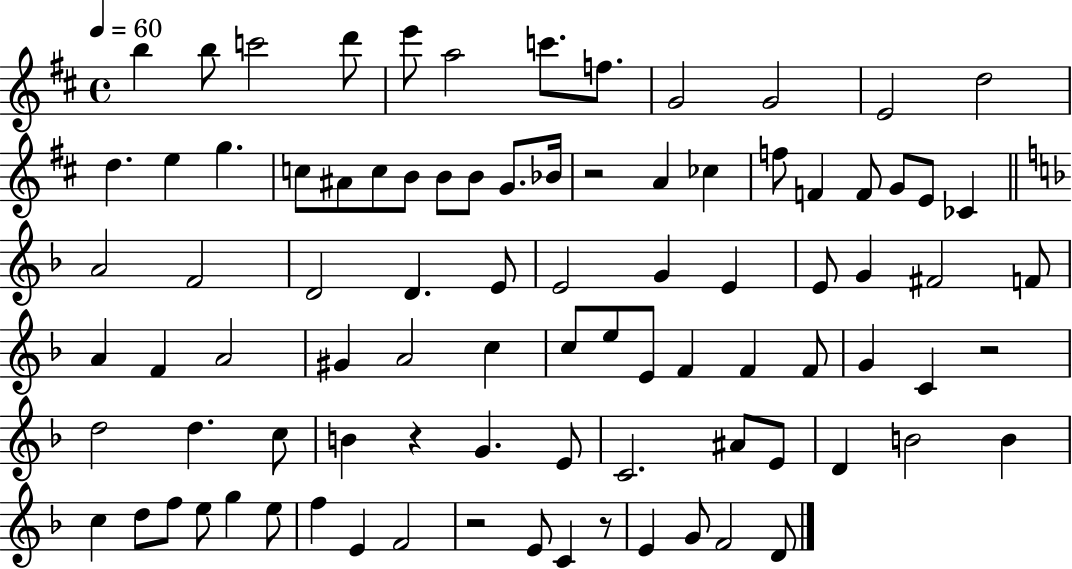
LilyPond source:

{
  \clef treble
  \time 4/4
  \defaultTimeSignature
  \key d \major
  \tempo 4 = 60
  b''4 b''8 c'''2 d'''8 | e'''8 a''2 c'''8. f''8. | g'2 g'2 | e'2 d''2 | \break d''4. e''4 g''4. | c''8 ais'8 c''8 b'8 b'8 b'8 g'8. bes'16 | r2 a'4 ces''4 | f''8 f'4 f'8 g'8 e'8 ces'4 | \break \bar "||" \break \key f \major a'2 f'2 | d'2 d'4. e'8 | e'2 g'4 e'4 | e'8 g'4 fis'2 f'8 | \break a'4 f'4 a'2 | gis'4 a'2 c''4 | c''8 e''8 e'8 f'4 f'4 f'8 | g'4 c'4 r2 | \break d''2 d''4. c''8 | b'4 r4 g'4. e'8 | c'2. ais'8 e'8 | d'4 b'2 b'4 | \break c''4 d''8 f''8 e''8 g''4 e''8 | f''4 e'4 f'2 | r2 e'8 c'4 r8 | e'4 g'8 f'2 d'8 | \break \bar "|."
}